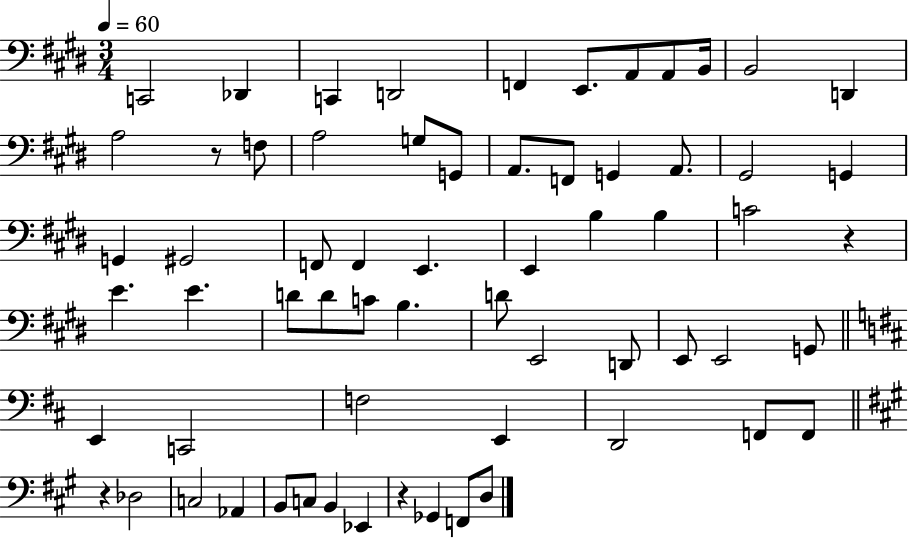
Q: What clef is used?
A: bass